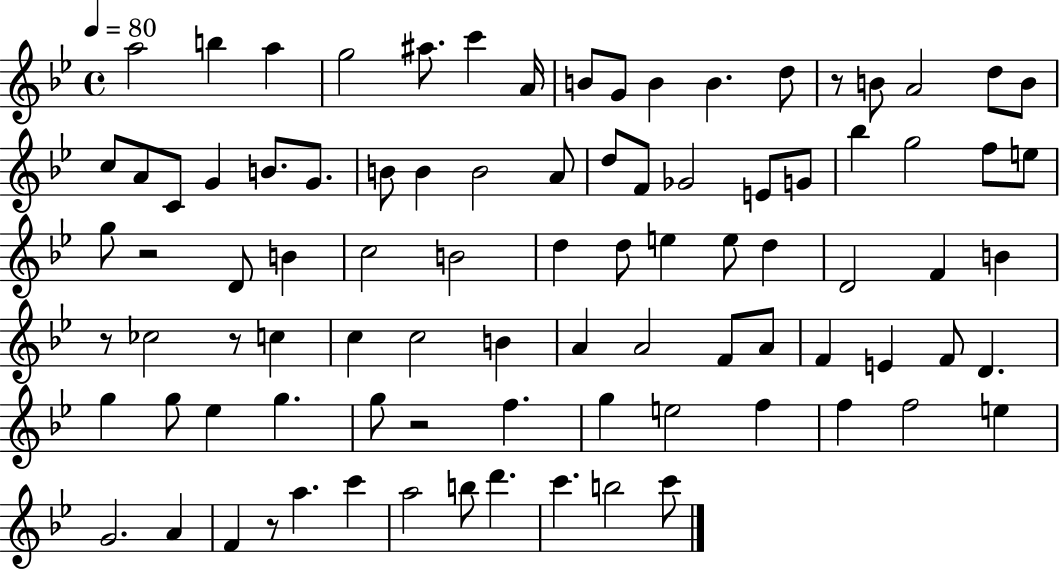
A5/h B5/q A5/q G5/h A#5/e. C6/q A4/s B4/e G4/e B4/q B4/q. D5/e R/e B4/e A4/h D5/e B4/e C5/e A4/e C4/e G4/q B4/e. G4/e. B4/e B4/q B4/h A4/e D5/e F4/e Gb4/h E4/e G4/e Bb5/q G5/h F5/e E5/e G5/e R/h D4/e B4/q C5/h B4/h D5/q D5/e E5/q E5/e D5/q D4/h F4/q B4/q R/e Cb5/h R/e C5/q C5/q C5/h B4/q A4/q A4/h F4/e A4/e F4/q E4/q F4/e D4/q. G5/q G5/e Eb5/q G5/q. G5/e R/h F5/q. G5/q E5/h F5/q F5/q F5/h E5/q G4/h. A4/q F4/q R/e A5/q. C6/q A5/h B5/e D6/q. C6/q. B5/h C6/e